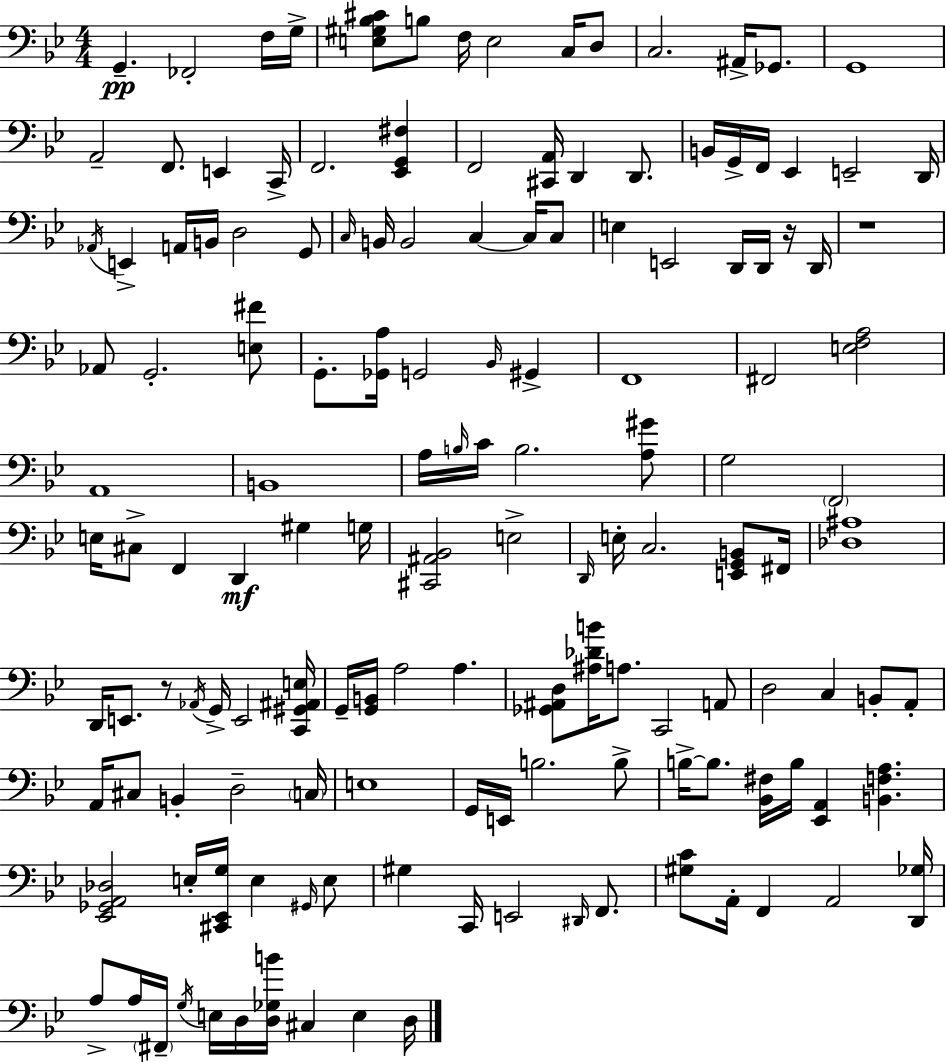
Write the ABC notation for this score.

X:1
T:
M:4/4
L:1/8
K:Gm clef=bass
!pp!!tenuto!G,,3 ._F,,4 =F,/2 !accent!G,/2 | [=E,^G,B,^C] =B, F,/2 =E,4 =C,/2 D, | C,6 !accent!^A,,/2 _G,,3/2 | G,,8 |
!tenuto!A,,4 F,,3/2 =E,,2 !accent!C,,/2 | F,,6 [E,,G,,^F,]2 | F,,4 [^C,,A,,]/2 D,,2 D,,3/2 | =B,,/2 !accent!G,,/2 F,,/2 E,,2 !tenuto!=E,,4 D,,/2 |
{/_A,,/2} !accent!=E,,2 =A,,/2 =B,,/2 D,4 G,, | {C,/2} =B,,/2 =B,,4 C,2- C,/2 C, | =E,2 =E,,4 D,,/2 D,,/2 z/2 D,,/2 | z8 |
_A,, .G,,6 [=E,^F] | .G,,3/2 [_G,,A,]/2 =G,,4 {B,,/2} !accent!^G,,2 | F,,8 | ^F,,4 [=E,=F,A,]4 |
A,,8 | =B,,8 | A,/2 {=B,/2} C/2 =B,6 [A,^G] | G,4 F,,4 |
=E,/2 !accent!^C, F,,2 !mf!D,,2 ^G,2 =G,/2 | [^C,,^A,,B,,]4 !accent!=E,4 | {D,,/2} .=E,/2 C,6 [=E,,G,,=B,,] ^F,,/2 | [_D,^A,]8 |
D,,/2 =E,,3/2 z {/_A,,/2} !accent!G,,/2 =E,,4 [C,,^G,,^A,,=E,]/2 | !tenuto!G,,/2 [G,,=B,,]/2 A,4 A,3 | [_G,,^A,,D,] [^A,_D=B]/2 =A,3/2 C,,4 =A,, | D,4 C,2 .=B,, .A,, |
A,,/2 ^C, .=B,,2 !tenuto!D,4 =C,/2 | =E,8 | G,,/2 =E,,/2 =B,6 !accent!=B, | !accent!=B,/2- =B,3/2 [_B,,^F,]/2 =B,/2 [E,,A,,]2 [=B,,=F,A,]3 |
[E,,_G,,A,,_D,]4 .=E,/2 [^C,,_E,,=G,]/2 =E,2 {^G,,/2} =E, | ^G,2 C,,/2 =E,,4 {^D,,/2} F,,3/2 | [^G,C] .A,,/2 F,,2 A,,4 [D,,_G,]/2 | !accent!A, A,/2 !tenuto!^F,,/2 {/G,/2} =E,/2 D,/2 [D,_G,=B]/2 ^C,2 =E,2 D,/2 |]